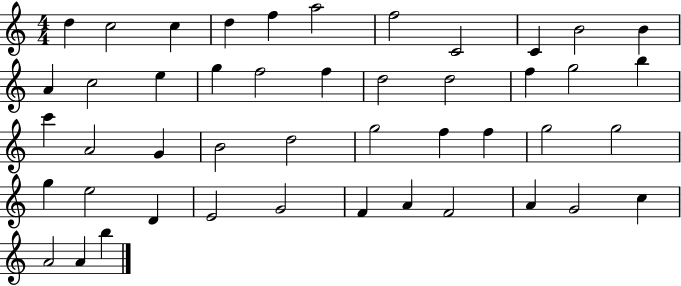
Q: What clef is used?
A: treble